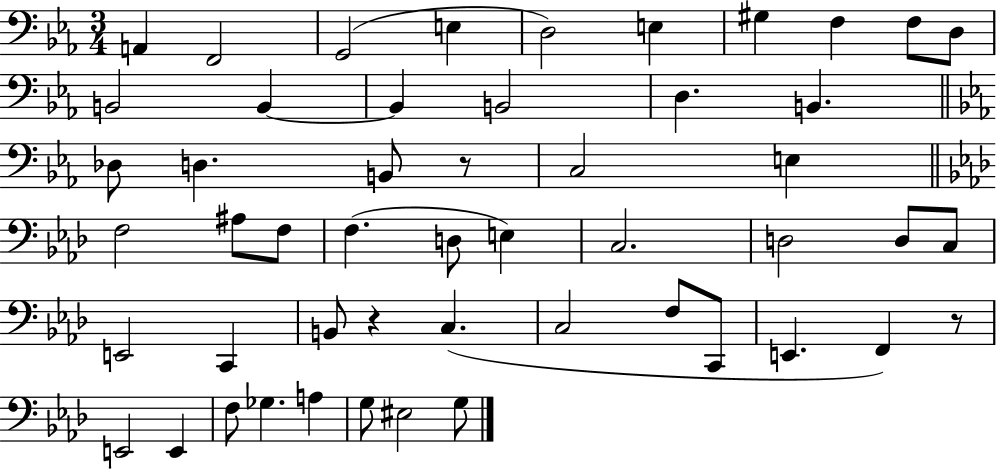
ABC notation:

X:1
T:
M:3/4
L:1/8
K:Eb clef=bass
=A,,2 F,,4 | (G,,4 =E,2 | D,4) =E,2 | ^G,2 F,2 F, D, |
=B,,4 =B,,2- | =B,,2 =B,,4 | D,3 =B,,3 ||
K:Cm clef=bass
_D, =D,3 =B,, z | C,4 =E,2 ||
K:Ab clef=bass
F,4 ^A, F, | (F,3 =D, =E,2) | C,6 | =D,4 =D, C, |
=E,,4 C,,2 | =B,, z2 (C,3 | C,4 F, C,, | =E,,3 F,,2) z |
=E,,4 =E,,2 | F, _G,3 =A,2 | G, ^E,4 G, |]